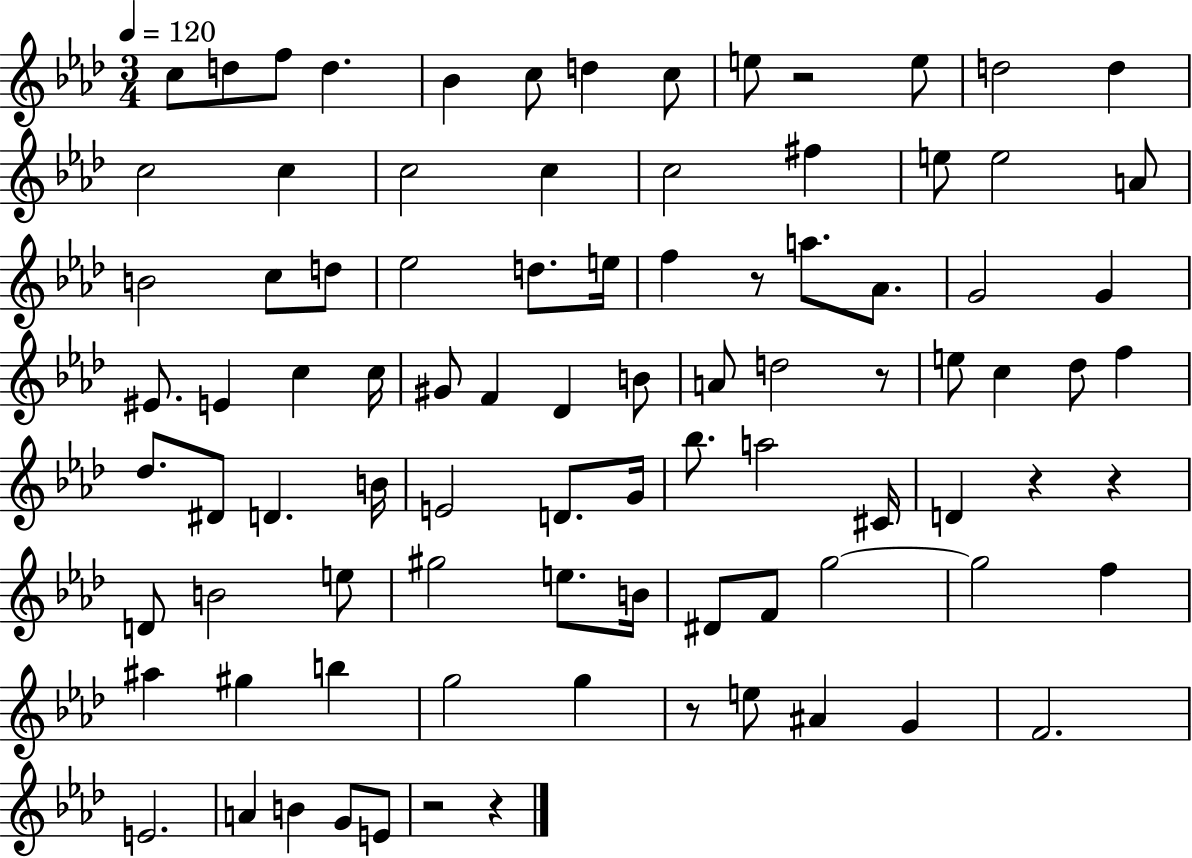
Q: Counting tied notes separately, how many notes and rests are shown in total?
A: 90